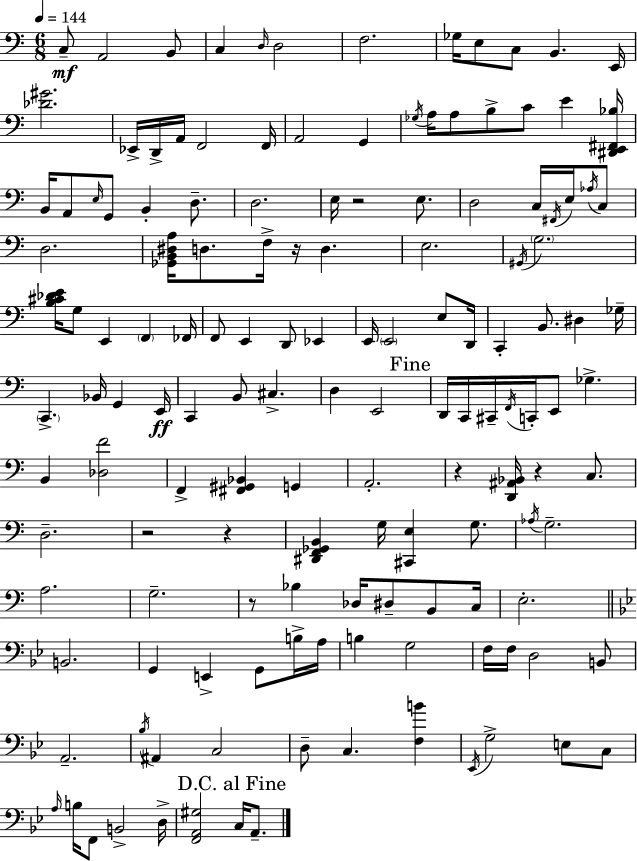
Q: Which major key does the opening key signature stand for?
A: C major